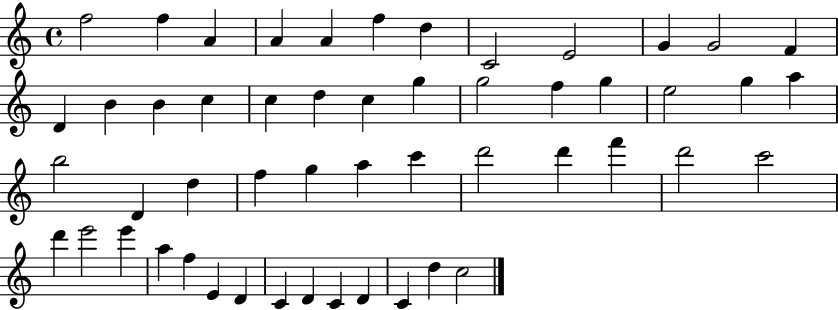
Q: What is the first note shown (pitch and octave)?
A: F5